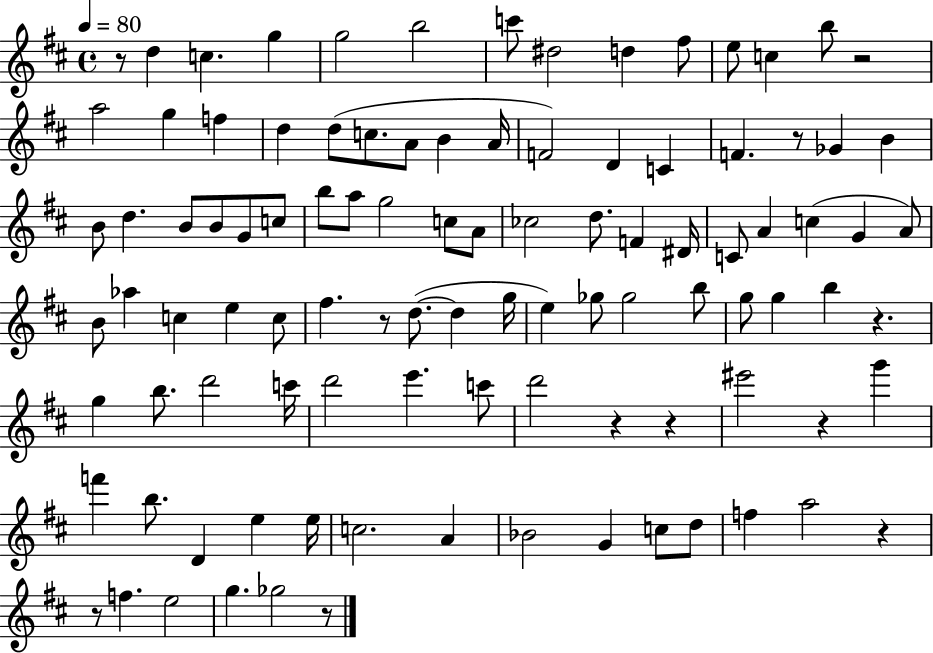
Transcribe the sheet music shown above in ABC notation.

X:1
T:
M:C
L:1/8
Q:1/4=80
K:D
z d2 =c3 g2 | g4 b4 | =c' ^d4 =d2 f | e =c2 b z4 |
a4 g2 =f2 | d2 (d =c3/2 A B2 A/2 | =F4) D2 =C2 | =F3 z _G2 B2 |
B d3 B B G =c | b a g4 =c A | _c4 d3/2 =F2 ^D/2 | =C A2 (=c2 G2 A) |
B _a2 =c2 e2 =c | f3 z (d3/2- d2 g/2 | e2) _g _g4 b | g g2 b2 z3 |
g2 b3/2 d'4 =c'/2 | d'4 e'3 =c' | d'4 z2 z2 | ^e'4 z2 g'2 |
=f'2 b3/2 D2 e2 e/2 | =c6 A2 | _B4 G2 =c d | =f2 a4 z2 |
z =f3 e4 | g3 _g4 z |]